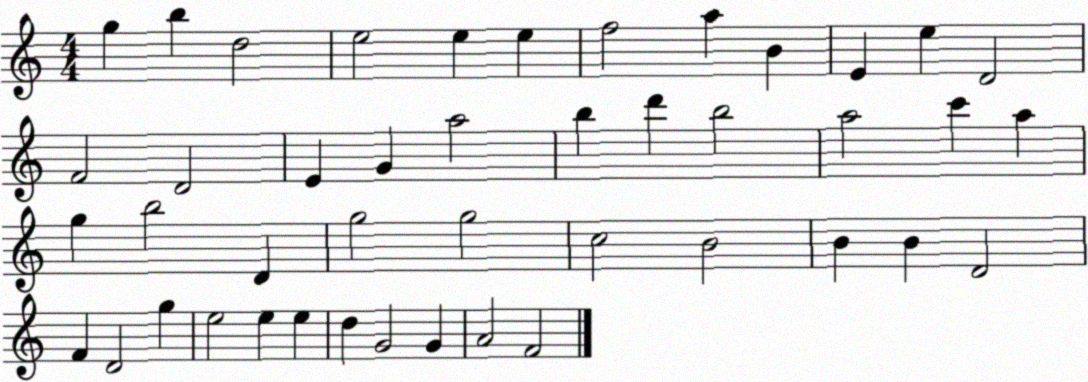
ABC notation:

X:1
T:
M:4/4
L:1/8
K:C
g2 b2 d4 | e4 e2 e2 | f4 a2 B2 | E2 e2 D4 |
F4 D4 | E2 G2 a4 | b2 d'2 b4 | a4 c'2 a2 |
g2 b4 D2 | g4 g4 | c4 B4 | B2 B2 D4 |
F2 D4 g2 | e4 e2 e2 | d2 G4 G2 | A4 F4 |]